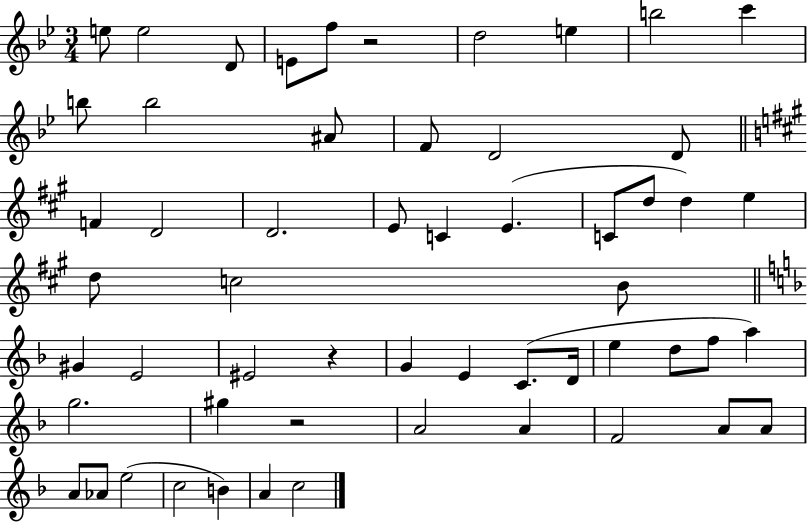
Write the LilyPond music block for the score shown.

{
  \clef treble
  \numericTimeSignature
  \time 3/4
  \key bes \major
  e''8 e''2 d'8 | e'8 f''8 r2 | d''2 e''4 | b''2 c'''4 | \break b''8 b''2 ais'8 | f'8 d'2 d'8 | \bar "||" \break \key a \major f'4 d'2 | d'2. | e'8 c'4 e'4.( | c'8 d''8 d''4) e''4 | \break d''8 c''2 b'8 | \bar "||" \break \key f \major gis'4 e'2 | eis'2 r4 | g'4 e'4 c'8.( d'16 | e''4 d''8 f''8 a''4) | \break g''2. | gis''4 r2 | a'2 a'4 | f'2 a'8 a'8 | \break a'8 aes'8 e''2( | c''2 b'4) | a'4 c''2 | \bar "|."
}